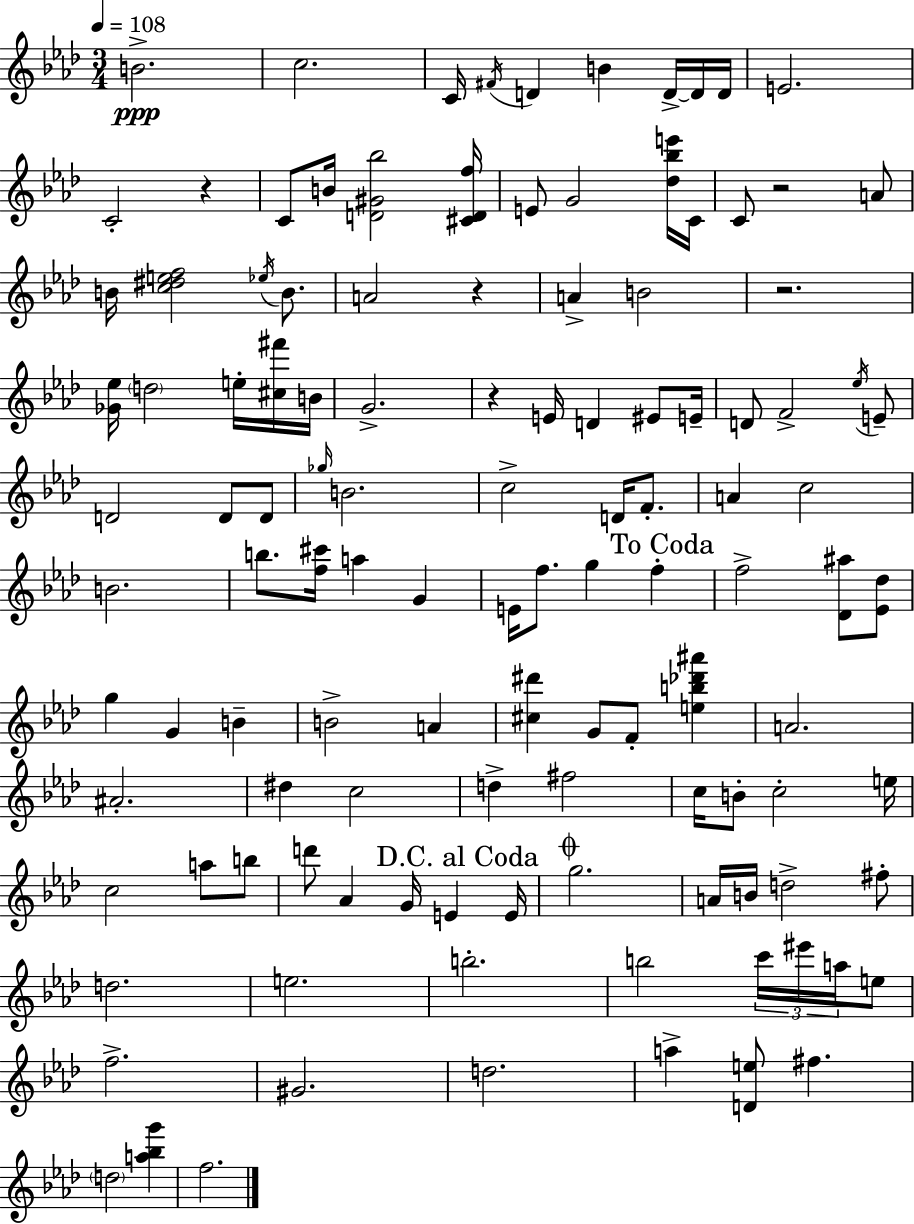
{
  \clef treble
  \numericTimeSignature
  \time 3/4
  \key f \minor
  \tempo 4 = 108
  b'2.->\ppp | c''2. | c'16 \acciaccatura { fis'16 } d'4 b'4 d'16->~ d'16 d'16 | e'2. | \break c'2-. r4 | c'8 b'16 <d' gis' bes''>2 <cis' d' f''>16 | e'8 g'2 <des'' bes'' e'''>16 c'16 | c'8 r2 a'8 | \break b'16 <c'' dis'' e'' f''>2 \acciaccatura { ees''16 } b'8. | a'2 r4 | a'4-> b'2 | r2. | \break <ges' ees''>16 \parenthesize d''2 e''16-. <cis'' fis'''>16 b'16 | g'2.-> | r4 e'16 d'4 eis'8 e'16-- | d'8 f'2-> \acciaccatura { ees''16 } e'8-- | \break d'2 d'8 d'8 | \grace { ges''16 } b'2. | c''2-> d'16 f'8.-. | a'4 c''2 | \break b'2. | b''8. <f'' cis'''>16 a''4 g'4 | e'16 f''8. g''4 f''4-. | \once \override Score.RehearsalMark.break-visibility = #begin-of-line-invisible \once \override Score.RehearsalMark.self-alignment-X = #RIGHT \mark "To Coda" f''2-> <des' ais''>8 <ees' des''>8 | \break g''4 g'4 b'4-- | b'2-> a'4 | <cis'' dis'''>4 g'8 f'8-. <e'' b'' des''' ais'''>4 | a'2. | \break ais'2.-. | dis''4 c''2 | d''4-> fis''2 | c''16 b'8-. c''2-. e''16 | \break c''2 a''8 b''8 | d'''8 aes'4 g'16 e'4 e'16 | \once \override Score.RehearsalMark.break-visibility = #begin-of-line-invisible \once \override Score.RehearsalMark.self-alignment-X = #RIGHT \mark "D.C. al Coda" <>^\markup { \musicglyph "scripts.coda" } g''2. | a'16 b'16 d''2-> fis''8-. | \break d''2. | e''2. | b''2.-. | b''2 \tuplet 3/2 { c'''16 eis'''16 a''16 } e''8 | \break f''2.-> | gis'2. | d''2. | a''4-> <d' e''>8 fis''4. | \break \parenthesize d''2 <a'' bes'' g'''>4 | f''2. | \bar "|."
}